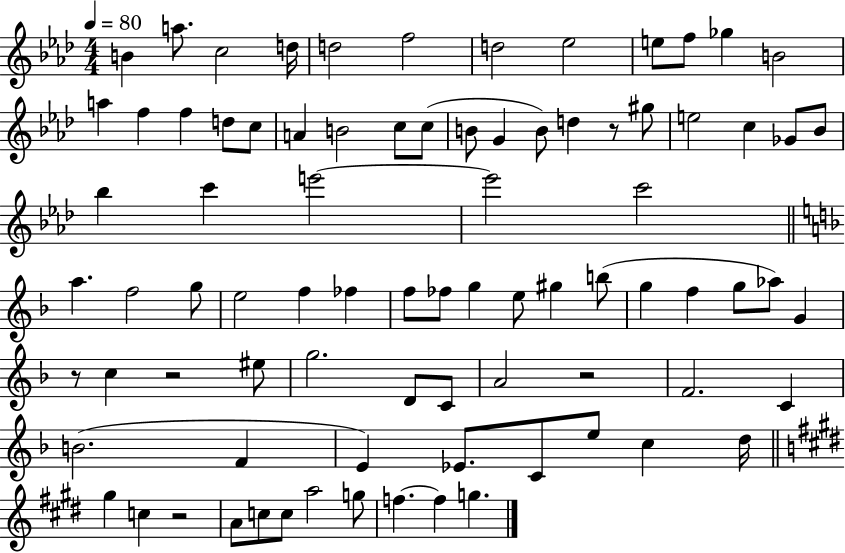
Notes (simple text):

B4/q A5/e. C5/h D5/s D5/h F5/h D5/h Eb5/h E5/e F5/e Gb5/q B4/h A5/q F5/q F5/q D5/e C5/e A4/q B4/h C5/e C5/e B4/e G4/q B4/e D5/q R/e G#5/e E5/h C5/q Gb4/e Bb4/e Bb5/q C6/q E6/h E6/h C6/h A5/q. F5/h G5/e E5/h F5/q Fb5/q F5/e Fb5/e G5/q E5/e G#5/q B5/e G5/q F5/q G5/e Ab5/e G4/q R/e C5/q R/h E#5/e G5/h. D4/e C4/e A4/h R/h F4/h. C4/q B4/h. F4/q E4/q Eb4/e. C4/e E5/e C5/q D5/s G#5/q C5/q R/h A4/e C5/e C5/e A5/h G5/e F5/q. F5/q G5/q.